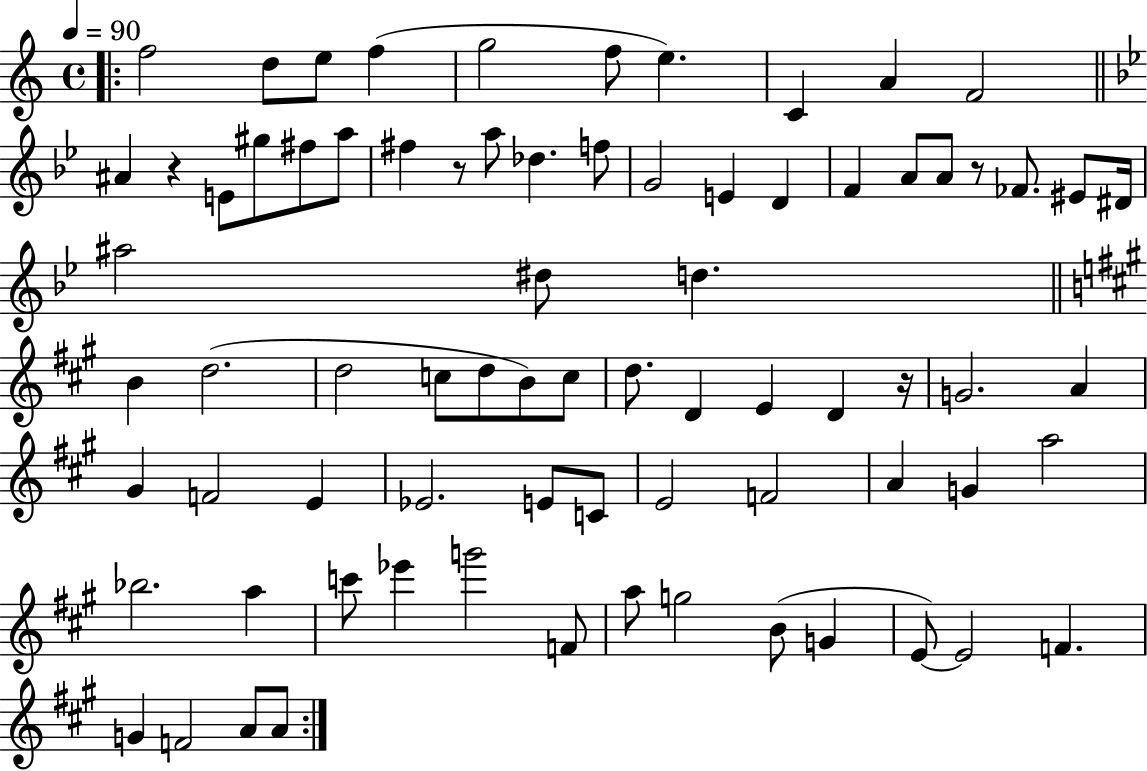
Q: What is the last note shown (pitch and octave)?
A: A4